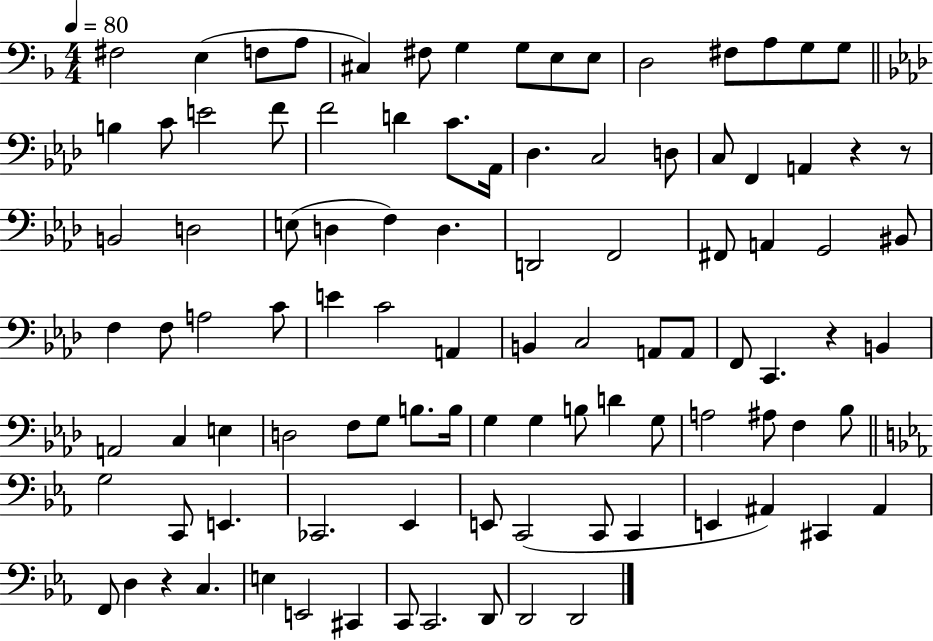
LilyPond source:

{
  \clef bass
  \numericTimeSignature
  \time 4/4
  \key f \major
  \tempo 4 = 80
  fis2 e4( f8 a8 | cis4) fis8 g4 g8 e8 e8 | d2 fis8 a8 g8 g8 | \bar "||" \break \key aes \major b4 c'8 e'2 f'8 | f'2 d'4 c'8. aes,16 | des4. c2 d8 | c8 f,4 a,4 r4 r8 | \break b,2 d2 | e8( d4 f4) d4. | d,2 f,2 | fis,8 a,4 g,2 bis,8 | \break f4 f8 a2 c'8 | e'4 c'2 a,4 | b,4 c2 a,8 a,8 | f,8 c,4. r4 b,4 | \break a,2 c4 e4 | d2 f8 g8 b8. b16 | g4 g4 b8 d'4 g8 | a2 ais8 f4 bes8 | \break \bar "||" \break \key ees \major g2 c,8 e,4. | ces,2. ees,4 | e,8 c,2( c,8 c,4 | e,4 ais,4) cis,4 ais,4 | \break f,8 d4 r4 c4. | e4 e,2 cis,4 | c,8 c,2. d,8 | d,2 d,2 | \break \bar "|."
}